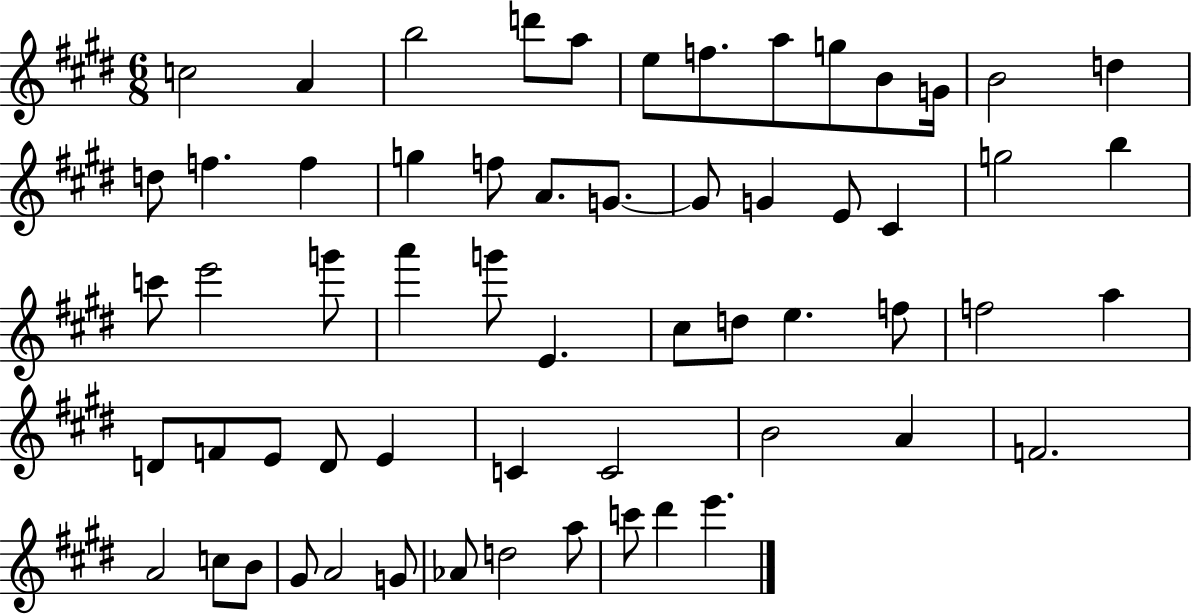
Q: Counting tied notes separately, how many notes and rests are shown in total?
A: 60